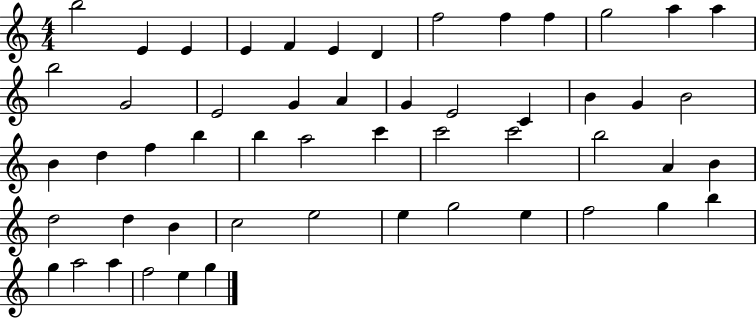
B5/h E4/q E4/q E4/q F4/q E4/q D4/q F5/h F5/q F5/q G5/h A5/q A5/q B5/h G4/h E4/h G4/q A4/q G4/q E4/h C4/q B4/q G4/q B4/h B4/q D5/q F5/q B5/q B5/q A5/h C6/q C6/h C6/h B5/h A4/q B4/q D5/h D5/q B4/q C5/h E5/h E5/q G5/h E5/q F5/h G5/q B5/q G5/q A5/h A5/q F5/h E5/q G5/q